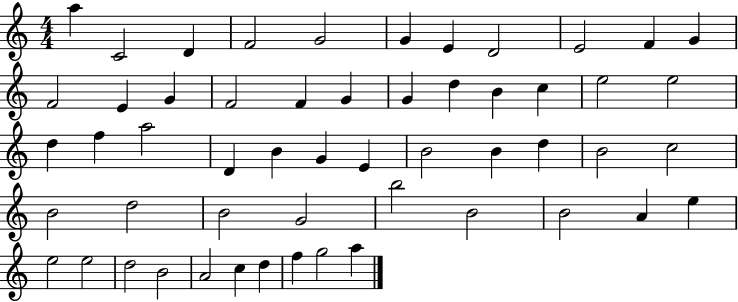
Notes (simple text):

A5/q C4/h D4/q F4/h G4/h G4/q E4/q D4/h E4/h F4/q G4/q F4/h E4/q G4/q F4/h F4/q G4/q G4/q D5/q B4/q C5/q E5/h E5/h D5/q F5/q A5/h D4/q B4/q G4/q E4/q B4/h B4/q D5/q B4/h C5/h B4/h D5/h B4/h G4/h B5/h B4/h B4/h A4/q E5/q E5/h E5/h D5/h B4/h A4/h C5/q D5/q F5/q G5/h A5/q